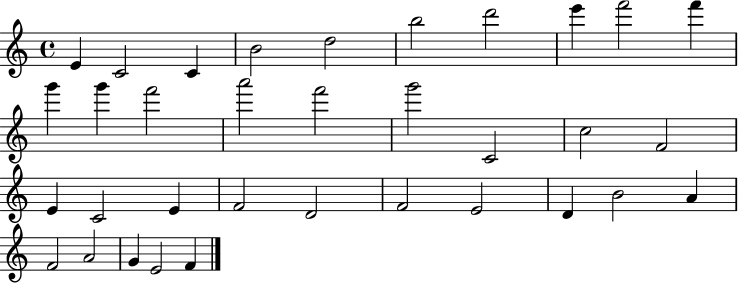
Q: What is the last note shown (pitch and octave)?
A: F4